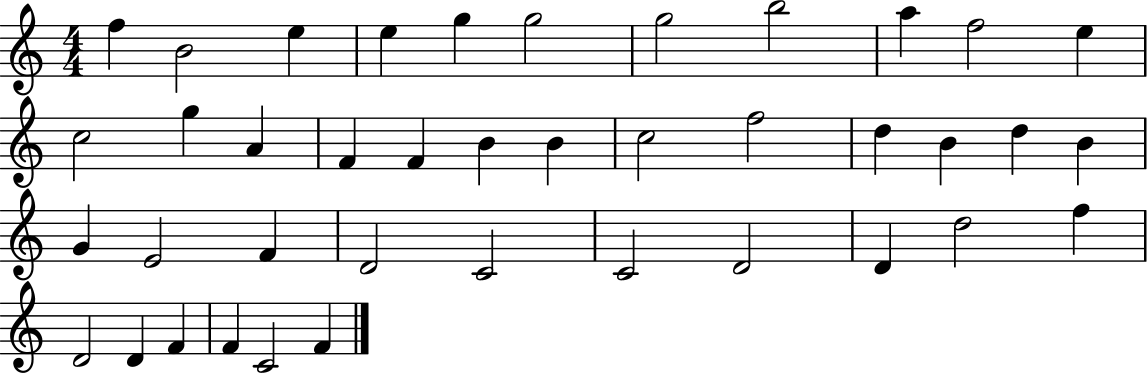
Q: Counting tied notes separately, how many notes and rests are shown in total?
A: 40